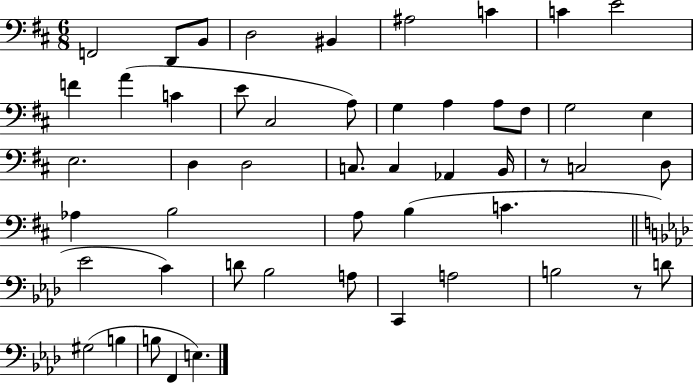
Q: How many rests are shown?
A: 2